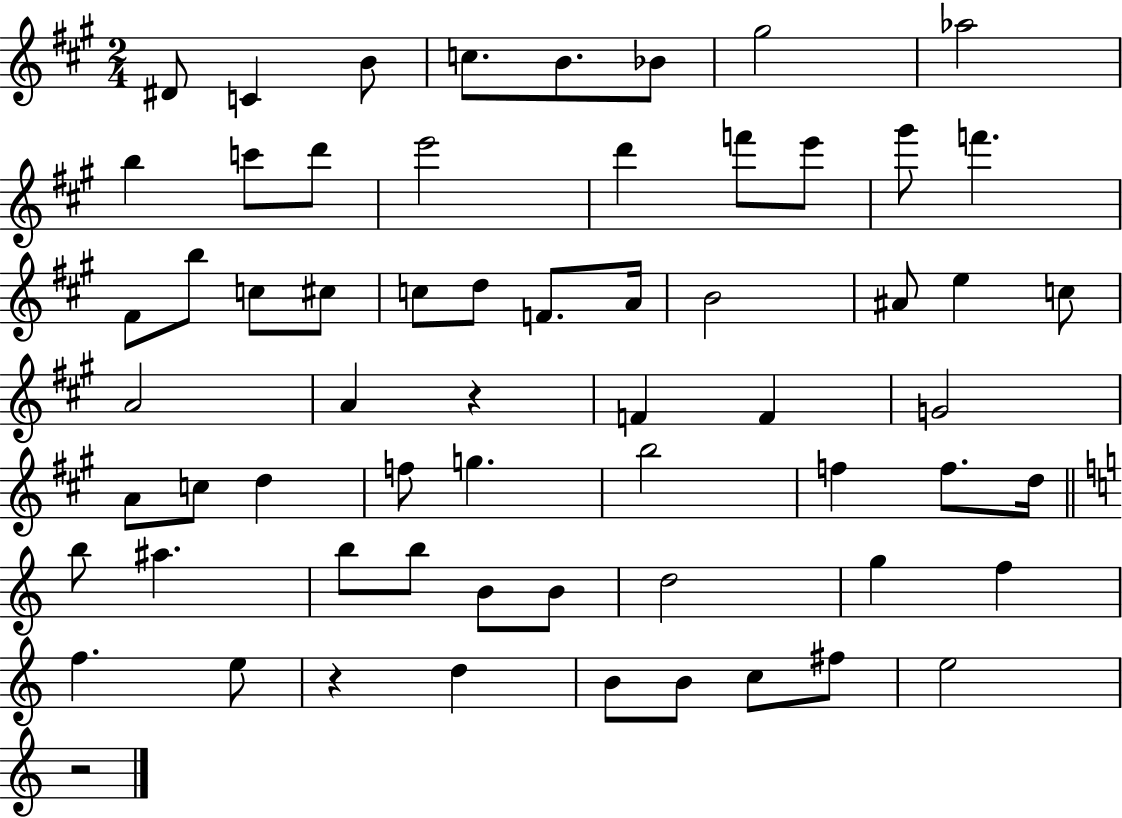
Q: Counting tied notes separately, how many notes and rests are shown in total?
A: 63